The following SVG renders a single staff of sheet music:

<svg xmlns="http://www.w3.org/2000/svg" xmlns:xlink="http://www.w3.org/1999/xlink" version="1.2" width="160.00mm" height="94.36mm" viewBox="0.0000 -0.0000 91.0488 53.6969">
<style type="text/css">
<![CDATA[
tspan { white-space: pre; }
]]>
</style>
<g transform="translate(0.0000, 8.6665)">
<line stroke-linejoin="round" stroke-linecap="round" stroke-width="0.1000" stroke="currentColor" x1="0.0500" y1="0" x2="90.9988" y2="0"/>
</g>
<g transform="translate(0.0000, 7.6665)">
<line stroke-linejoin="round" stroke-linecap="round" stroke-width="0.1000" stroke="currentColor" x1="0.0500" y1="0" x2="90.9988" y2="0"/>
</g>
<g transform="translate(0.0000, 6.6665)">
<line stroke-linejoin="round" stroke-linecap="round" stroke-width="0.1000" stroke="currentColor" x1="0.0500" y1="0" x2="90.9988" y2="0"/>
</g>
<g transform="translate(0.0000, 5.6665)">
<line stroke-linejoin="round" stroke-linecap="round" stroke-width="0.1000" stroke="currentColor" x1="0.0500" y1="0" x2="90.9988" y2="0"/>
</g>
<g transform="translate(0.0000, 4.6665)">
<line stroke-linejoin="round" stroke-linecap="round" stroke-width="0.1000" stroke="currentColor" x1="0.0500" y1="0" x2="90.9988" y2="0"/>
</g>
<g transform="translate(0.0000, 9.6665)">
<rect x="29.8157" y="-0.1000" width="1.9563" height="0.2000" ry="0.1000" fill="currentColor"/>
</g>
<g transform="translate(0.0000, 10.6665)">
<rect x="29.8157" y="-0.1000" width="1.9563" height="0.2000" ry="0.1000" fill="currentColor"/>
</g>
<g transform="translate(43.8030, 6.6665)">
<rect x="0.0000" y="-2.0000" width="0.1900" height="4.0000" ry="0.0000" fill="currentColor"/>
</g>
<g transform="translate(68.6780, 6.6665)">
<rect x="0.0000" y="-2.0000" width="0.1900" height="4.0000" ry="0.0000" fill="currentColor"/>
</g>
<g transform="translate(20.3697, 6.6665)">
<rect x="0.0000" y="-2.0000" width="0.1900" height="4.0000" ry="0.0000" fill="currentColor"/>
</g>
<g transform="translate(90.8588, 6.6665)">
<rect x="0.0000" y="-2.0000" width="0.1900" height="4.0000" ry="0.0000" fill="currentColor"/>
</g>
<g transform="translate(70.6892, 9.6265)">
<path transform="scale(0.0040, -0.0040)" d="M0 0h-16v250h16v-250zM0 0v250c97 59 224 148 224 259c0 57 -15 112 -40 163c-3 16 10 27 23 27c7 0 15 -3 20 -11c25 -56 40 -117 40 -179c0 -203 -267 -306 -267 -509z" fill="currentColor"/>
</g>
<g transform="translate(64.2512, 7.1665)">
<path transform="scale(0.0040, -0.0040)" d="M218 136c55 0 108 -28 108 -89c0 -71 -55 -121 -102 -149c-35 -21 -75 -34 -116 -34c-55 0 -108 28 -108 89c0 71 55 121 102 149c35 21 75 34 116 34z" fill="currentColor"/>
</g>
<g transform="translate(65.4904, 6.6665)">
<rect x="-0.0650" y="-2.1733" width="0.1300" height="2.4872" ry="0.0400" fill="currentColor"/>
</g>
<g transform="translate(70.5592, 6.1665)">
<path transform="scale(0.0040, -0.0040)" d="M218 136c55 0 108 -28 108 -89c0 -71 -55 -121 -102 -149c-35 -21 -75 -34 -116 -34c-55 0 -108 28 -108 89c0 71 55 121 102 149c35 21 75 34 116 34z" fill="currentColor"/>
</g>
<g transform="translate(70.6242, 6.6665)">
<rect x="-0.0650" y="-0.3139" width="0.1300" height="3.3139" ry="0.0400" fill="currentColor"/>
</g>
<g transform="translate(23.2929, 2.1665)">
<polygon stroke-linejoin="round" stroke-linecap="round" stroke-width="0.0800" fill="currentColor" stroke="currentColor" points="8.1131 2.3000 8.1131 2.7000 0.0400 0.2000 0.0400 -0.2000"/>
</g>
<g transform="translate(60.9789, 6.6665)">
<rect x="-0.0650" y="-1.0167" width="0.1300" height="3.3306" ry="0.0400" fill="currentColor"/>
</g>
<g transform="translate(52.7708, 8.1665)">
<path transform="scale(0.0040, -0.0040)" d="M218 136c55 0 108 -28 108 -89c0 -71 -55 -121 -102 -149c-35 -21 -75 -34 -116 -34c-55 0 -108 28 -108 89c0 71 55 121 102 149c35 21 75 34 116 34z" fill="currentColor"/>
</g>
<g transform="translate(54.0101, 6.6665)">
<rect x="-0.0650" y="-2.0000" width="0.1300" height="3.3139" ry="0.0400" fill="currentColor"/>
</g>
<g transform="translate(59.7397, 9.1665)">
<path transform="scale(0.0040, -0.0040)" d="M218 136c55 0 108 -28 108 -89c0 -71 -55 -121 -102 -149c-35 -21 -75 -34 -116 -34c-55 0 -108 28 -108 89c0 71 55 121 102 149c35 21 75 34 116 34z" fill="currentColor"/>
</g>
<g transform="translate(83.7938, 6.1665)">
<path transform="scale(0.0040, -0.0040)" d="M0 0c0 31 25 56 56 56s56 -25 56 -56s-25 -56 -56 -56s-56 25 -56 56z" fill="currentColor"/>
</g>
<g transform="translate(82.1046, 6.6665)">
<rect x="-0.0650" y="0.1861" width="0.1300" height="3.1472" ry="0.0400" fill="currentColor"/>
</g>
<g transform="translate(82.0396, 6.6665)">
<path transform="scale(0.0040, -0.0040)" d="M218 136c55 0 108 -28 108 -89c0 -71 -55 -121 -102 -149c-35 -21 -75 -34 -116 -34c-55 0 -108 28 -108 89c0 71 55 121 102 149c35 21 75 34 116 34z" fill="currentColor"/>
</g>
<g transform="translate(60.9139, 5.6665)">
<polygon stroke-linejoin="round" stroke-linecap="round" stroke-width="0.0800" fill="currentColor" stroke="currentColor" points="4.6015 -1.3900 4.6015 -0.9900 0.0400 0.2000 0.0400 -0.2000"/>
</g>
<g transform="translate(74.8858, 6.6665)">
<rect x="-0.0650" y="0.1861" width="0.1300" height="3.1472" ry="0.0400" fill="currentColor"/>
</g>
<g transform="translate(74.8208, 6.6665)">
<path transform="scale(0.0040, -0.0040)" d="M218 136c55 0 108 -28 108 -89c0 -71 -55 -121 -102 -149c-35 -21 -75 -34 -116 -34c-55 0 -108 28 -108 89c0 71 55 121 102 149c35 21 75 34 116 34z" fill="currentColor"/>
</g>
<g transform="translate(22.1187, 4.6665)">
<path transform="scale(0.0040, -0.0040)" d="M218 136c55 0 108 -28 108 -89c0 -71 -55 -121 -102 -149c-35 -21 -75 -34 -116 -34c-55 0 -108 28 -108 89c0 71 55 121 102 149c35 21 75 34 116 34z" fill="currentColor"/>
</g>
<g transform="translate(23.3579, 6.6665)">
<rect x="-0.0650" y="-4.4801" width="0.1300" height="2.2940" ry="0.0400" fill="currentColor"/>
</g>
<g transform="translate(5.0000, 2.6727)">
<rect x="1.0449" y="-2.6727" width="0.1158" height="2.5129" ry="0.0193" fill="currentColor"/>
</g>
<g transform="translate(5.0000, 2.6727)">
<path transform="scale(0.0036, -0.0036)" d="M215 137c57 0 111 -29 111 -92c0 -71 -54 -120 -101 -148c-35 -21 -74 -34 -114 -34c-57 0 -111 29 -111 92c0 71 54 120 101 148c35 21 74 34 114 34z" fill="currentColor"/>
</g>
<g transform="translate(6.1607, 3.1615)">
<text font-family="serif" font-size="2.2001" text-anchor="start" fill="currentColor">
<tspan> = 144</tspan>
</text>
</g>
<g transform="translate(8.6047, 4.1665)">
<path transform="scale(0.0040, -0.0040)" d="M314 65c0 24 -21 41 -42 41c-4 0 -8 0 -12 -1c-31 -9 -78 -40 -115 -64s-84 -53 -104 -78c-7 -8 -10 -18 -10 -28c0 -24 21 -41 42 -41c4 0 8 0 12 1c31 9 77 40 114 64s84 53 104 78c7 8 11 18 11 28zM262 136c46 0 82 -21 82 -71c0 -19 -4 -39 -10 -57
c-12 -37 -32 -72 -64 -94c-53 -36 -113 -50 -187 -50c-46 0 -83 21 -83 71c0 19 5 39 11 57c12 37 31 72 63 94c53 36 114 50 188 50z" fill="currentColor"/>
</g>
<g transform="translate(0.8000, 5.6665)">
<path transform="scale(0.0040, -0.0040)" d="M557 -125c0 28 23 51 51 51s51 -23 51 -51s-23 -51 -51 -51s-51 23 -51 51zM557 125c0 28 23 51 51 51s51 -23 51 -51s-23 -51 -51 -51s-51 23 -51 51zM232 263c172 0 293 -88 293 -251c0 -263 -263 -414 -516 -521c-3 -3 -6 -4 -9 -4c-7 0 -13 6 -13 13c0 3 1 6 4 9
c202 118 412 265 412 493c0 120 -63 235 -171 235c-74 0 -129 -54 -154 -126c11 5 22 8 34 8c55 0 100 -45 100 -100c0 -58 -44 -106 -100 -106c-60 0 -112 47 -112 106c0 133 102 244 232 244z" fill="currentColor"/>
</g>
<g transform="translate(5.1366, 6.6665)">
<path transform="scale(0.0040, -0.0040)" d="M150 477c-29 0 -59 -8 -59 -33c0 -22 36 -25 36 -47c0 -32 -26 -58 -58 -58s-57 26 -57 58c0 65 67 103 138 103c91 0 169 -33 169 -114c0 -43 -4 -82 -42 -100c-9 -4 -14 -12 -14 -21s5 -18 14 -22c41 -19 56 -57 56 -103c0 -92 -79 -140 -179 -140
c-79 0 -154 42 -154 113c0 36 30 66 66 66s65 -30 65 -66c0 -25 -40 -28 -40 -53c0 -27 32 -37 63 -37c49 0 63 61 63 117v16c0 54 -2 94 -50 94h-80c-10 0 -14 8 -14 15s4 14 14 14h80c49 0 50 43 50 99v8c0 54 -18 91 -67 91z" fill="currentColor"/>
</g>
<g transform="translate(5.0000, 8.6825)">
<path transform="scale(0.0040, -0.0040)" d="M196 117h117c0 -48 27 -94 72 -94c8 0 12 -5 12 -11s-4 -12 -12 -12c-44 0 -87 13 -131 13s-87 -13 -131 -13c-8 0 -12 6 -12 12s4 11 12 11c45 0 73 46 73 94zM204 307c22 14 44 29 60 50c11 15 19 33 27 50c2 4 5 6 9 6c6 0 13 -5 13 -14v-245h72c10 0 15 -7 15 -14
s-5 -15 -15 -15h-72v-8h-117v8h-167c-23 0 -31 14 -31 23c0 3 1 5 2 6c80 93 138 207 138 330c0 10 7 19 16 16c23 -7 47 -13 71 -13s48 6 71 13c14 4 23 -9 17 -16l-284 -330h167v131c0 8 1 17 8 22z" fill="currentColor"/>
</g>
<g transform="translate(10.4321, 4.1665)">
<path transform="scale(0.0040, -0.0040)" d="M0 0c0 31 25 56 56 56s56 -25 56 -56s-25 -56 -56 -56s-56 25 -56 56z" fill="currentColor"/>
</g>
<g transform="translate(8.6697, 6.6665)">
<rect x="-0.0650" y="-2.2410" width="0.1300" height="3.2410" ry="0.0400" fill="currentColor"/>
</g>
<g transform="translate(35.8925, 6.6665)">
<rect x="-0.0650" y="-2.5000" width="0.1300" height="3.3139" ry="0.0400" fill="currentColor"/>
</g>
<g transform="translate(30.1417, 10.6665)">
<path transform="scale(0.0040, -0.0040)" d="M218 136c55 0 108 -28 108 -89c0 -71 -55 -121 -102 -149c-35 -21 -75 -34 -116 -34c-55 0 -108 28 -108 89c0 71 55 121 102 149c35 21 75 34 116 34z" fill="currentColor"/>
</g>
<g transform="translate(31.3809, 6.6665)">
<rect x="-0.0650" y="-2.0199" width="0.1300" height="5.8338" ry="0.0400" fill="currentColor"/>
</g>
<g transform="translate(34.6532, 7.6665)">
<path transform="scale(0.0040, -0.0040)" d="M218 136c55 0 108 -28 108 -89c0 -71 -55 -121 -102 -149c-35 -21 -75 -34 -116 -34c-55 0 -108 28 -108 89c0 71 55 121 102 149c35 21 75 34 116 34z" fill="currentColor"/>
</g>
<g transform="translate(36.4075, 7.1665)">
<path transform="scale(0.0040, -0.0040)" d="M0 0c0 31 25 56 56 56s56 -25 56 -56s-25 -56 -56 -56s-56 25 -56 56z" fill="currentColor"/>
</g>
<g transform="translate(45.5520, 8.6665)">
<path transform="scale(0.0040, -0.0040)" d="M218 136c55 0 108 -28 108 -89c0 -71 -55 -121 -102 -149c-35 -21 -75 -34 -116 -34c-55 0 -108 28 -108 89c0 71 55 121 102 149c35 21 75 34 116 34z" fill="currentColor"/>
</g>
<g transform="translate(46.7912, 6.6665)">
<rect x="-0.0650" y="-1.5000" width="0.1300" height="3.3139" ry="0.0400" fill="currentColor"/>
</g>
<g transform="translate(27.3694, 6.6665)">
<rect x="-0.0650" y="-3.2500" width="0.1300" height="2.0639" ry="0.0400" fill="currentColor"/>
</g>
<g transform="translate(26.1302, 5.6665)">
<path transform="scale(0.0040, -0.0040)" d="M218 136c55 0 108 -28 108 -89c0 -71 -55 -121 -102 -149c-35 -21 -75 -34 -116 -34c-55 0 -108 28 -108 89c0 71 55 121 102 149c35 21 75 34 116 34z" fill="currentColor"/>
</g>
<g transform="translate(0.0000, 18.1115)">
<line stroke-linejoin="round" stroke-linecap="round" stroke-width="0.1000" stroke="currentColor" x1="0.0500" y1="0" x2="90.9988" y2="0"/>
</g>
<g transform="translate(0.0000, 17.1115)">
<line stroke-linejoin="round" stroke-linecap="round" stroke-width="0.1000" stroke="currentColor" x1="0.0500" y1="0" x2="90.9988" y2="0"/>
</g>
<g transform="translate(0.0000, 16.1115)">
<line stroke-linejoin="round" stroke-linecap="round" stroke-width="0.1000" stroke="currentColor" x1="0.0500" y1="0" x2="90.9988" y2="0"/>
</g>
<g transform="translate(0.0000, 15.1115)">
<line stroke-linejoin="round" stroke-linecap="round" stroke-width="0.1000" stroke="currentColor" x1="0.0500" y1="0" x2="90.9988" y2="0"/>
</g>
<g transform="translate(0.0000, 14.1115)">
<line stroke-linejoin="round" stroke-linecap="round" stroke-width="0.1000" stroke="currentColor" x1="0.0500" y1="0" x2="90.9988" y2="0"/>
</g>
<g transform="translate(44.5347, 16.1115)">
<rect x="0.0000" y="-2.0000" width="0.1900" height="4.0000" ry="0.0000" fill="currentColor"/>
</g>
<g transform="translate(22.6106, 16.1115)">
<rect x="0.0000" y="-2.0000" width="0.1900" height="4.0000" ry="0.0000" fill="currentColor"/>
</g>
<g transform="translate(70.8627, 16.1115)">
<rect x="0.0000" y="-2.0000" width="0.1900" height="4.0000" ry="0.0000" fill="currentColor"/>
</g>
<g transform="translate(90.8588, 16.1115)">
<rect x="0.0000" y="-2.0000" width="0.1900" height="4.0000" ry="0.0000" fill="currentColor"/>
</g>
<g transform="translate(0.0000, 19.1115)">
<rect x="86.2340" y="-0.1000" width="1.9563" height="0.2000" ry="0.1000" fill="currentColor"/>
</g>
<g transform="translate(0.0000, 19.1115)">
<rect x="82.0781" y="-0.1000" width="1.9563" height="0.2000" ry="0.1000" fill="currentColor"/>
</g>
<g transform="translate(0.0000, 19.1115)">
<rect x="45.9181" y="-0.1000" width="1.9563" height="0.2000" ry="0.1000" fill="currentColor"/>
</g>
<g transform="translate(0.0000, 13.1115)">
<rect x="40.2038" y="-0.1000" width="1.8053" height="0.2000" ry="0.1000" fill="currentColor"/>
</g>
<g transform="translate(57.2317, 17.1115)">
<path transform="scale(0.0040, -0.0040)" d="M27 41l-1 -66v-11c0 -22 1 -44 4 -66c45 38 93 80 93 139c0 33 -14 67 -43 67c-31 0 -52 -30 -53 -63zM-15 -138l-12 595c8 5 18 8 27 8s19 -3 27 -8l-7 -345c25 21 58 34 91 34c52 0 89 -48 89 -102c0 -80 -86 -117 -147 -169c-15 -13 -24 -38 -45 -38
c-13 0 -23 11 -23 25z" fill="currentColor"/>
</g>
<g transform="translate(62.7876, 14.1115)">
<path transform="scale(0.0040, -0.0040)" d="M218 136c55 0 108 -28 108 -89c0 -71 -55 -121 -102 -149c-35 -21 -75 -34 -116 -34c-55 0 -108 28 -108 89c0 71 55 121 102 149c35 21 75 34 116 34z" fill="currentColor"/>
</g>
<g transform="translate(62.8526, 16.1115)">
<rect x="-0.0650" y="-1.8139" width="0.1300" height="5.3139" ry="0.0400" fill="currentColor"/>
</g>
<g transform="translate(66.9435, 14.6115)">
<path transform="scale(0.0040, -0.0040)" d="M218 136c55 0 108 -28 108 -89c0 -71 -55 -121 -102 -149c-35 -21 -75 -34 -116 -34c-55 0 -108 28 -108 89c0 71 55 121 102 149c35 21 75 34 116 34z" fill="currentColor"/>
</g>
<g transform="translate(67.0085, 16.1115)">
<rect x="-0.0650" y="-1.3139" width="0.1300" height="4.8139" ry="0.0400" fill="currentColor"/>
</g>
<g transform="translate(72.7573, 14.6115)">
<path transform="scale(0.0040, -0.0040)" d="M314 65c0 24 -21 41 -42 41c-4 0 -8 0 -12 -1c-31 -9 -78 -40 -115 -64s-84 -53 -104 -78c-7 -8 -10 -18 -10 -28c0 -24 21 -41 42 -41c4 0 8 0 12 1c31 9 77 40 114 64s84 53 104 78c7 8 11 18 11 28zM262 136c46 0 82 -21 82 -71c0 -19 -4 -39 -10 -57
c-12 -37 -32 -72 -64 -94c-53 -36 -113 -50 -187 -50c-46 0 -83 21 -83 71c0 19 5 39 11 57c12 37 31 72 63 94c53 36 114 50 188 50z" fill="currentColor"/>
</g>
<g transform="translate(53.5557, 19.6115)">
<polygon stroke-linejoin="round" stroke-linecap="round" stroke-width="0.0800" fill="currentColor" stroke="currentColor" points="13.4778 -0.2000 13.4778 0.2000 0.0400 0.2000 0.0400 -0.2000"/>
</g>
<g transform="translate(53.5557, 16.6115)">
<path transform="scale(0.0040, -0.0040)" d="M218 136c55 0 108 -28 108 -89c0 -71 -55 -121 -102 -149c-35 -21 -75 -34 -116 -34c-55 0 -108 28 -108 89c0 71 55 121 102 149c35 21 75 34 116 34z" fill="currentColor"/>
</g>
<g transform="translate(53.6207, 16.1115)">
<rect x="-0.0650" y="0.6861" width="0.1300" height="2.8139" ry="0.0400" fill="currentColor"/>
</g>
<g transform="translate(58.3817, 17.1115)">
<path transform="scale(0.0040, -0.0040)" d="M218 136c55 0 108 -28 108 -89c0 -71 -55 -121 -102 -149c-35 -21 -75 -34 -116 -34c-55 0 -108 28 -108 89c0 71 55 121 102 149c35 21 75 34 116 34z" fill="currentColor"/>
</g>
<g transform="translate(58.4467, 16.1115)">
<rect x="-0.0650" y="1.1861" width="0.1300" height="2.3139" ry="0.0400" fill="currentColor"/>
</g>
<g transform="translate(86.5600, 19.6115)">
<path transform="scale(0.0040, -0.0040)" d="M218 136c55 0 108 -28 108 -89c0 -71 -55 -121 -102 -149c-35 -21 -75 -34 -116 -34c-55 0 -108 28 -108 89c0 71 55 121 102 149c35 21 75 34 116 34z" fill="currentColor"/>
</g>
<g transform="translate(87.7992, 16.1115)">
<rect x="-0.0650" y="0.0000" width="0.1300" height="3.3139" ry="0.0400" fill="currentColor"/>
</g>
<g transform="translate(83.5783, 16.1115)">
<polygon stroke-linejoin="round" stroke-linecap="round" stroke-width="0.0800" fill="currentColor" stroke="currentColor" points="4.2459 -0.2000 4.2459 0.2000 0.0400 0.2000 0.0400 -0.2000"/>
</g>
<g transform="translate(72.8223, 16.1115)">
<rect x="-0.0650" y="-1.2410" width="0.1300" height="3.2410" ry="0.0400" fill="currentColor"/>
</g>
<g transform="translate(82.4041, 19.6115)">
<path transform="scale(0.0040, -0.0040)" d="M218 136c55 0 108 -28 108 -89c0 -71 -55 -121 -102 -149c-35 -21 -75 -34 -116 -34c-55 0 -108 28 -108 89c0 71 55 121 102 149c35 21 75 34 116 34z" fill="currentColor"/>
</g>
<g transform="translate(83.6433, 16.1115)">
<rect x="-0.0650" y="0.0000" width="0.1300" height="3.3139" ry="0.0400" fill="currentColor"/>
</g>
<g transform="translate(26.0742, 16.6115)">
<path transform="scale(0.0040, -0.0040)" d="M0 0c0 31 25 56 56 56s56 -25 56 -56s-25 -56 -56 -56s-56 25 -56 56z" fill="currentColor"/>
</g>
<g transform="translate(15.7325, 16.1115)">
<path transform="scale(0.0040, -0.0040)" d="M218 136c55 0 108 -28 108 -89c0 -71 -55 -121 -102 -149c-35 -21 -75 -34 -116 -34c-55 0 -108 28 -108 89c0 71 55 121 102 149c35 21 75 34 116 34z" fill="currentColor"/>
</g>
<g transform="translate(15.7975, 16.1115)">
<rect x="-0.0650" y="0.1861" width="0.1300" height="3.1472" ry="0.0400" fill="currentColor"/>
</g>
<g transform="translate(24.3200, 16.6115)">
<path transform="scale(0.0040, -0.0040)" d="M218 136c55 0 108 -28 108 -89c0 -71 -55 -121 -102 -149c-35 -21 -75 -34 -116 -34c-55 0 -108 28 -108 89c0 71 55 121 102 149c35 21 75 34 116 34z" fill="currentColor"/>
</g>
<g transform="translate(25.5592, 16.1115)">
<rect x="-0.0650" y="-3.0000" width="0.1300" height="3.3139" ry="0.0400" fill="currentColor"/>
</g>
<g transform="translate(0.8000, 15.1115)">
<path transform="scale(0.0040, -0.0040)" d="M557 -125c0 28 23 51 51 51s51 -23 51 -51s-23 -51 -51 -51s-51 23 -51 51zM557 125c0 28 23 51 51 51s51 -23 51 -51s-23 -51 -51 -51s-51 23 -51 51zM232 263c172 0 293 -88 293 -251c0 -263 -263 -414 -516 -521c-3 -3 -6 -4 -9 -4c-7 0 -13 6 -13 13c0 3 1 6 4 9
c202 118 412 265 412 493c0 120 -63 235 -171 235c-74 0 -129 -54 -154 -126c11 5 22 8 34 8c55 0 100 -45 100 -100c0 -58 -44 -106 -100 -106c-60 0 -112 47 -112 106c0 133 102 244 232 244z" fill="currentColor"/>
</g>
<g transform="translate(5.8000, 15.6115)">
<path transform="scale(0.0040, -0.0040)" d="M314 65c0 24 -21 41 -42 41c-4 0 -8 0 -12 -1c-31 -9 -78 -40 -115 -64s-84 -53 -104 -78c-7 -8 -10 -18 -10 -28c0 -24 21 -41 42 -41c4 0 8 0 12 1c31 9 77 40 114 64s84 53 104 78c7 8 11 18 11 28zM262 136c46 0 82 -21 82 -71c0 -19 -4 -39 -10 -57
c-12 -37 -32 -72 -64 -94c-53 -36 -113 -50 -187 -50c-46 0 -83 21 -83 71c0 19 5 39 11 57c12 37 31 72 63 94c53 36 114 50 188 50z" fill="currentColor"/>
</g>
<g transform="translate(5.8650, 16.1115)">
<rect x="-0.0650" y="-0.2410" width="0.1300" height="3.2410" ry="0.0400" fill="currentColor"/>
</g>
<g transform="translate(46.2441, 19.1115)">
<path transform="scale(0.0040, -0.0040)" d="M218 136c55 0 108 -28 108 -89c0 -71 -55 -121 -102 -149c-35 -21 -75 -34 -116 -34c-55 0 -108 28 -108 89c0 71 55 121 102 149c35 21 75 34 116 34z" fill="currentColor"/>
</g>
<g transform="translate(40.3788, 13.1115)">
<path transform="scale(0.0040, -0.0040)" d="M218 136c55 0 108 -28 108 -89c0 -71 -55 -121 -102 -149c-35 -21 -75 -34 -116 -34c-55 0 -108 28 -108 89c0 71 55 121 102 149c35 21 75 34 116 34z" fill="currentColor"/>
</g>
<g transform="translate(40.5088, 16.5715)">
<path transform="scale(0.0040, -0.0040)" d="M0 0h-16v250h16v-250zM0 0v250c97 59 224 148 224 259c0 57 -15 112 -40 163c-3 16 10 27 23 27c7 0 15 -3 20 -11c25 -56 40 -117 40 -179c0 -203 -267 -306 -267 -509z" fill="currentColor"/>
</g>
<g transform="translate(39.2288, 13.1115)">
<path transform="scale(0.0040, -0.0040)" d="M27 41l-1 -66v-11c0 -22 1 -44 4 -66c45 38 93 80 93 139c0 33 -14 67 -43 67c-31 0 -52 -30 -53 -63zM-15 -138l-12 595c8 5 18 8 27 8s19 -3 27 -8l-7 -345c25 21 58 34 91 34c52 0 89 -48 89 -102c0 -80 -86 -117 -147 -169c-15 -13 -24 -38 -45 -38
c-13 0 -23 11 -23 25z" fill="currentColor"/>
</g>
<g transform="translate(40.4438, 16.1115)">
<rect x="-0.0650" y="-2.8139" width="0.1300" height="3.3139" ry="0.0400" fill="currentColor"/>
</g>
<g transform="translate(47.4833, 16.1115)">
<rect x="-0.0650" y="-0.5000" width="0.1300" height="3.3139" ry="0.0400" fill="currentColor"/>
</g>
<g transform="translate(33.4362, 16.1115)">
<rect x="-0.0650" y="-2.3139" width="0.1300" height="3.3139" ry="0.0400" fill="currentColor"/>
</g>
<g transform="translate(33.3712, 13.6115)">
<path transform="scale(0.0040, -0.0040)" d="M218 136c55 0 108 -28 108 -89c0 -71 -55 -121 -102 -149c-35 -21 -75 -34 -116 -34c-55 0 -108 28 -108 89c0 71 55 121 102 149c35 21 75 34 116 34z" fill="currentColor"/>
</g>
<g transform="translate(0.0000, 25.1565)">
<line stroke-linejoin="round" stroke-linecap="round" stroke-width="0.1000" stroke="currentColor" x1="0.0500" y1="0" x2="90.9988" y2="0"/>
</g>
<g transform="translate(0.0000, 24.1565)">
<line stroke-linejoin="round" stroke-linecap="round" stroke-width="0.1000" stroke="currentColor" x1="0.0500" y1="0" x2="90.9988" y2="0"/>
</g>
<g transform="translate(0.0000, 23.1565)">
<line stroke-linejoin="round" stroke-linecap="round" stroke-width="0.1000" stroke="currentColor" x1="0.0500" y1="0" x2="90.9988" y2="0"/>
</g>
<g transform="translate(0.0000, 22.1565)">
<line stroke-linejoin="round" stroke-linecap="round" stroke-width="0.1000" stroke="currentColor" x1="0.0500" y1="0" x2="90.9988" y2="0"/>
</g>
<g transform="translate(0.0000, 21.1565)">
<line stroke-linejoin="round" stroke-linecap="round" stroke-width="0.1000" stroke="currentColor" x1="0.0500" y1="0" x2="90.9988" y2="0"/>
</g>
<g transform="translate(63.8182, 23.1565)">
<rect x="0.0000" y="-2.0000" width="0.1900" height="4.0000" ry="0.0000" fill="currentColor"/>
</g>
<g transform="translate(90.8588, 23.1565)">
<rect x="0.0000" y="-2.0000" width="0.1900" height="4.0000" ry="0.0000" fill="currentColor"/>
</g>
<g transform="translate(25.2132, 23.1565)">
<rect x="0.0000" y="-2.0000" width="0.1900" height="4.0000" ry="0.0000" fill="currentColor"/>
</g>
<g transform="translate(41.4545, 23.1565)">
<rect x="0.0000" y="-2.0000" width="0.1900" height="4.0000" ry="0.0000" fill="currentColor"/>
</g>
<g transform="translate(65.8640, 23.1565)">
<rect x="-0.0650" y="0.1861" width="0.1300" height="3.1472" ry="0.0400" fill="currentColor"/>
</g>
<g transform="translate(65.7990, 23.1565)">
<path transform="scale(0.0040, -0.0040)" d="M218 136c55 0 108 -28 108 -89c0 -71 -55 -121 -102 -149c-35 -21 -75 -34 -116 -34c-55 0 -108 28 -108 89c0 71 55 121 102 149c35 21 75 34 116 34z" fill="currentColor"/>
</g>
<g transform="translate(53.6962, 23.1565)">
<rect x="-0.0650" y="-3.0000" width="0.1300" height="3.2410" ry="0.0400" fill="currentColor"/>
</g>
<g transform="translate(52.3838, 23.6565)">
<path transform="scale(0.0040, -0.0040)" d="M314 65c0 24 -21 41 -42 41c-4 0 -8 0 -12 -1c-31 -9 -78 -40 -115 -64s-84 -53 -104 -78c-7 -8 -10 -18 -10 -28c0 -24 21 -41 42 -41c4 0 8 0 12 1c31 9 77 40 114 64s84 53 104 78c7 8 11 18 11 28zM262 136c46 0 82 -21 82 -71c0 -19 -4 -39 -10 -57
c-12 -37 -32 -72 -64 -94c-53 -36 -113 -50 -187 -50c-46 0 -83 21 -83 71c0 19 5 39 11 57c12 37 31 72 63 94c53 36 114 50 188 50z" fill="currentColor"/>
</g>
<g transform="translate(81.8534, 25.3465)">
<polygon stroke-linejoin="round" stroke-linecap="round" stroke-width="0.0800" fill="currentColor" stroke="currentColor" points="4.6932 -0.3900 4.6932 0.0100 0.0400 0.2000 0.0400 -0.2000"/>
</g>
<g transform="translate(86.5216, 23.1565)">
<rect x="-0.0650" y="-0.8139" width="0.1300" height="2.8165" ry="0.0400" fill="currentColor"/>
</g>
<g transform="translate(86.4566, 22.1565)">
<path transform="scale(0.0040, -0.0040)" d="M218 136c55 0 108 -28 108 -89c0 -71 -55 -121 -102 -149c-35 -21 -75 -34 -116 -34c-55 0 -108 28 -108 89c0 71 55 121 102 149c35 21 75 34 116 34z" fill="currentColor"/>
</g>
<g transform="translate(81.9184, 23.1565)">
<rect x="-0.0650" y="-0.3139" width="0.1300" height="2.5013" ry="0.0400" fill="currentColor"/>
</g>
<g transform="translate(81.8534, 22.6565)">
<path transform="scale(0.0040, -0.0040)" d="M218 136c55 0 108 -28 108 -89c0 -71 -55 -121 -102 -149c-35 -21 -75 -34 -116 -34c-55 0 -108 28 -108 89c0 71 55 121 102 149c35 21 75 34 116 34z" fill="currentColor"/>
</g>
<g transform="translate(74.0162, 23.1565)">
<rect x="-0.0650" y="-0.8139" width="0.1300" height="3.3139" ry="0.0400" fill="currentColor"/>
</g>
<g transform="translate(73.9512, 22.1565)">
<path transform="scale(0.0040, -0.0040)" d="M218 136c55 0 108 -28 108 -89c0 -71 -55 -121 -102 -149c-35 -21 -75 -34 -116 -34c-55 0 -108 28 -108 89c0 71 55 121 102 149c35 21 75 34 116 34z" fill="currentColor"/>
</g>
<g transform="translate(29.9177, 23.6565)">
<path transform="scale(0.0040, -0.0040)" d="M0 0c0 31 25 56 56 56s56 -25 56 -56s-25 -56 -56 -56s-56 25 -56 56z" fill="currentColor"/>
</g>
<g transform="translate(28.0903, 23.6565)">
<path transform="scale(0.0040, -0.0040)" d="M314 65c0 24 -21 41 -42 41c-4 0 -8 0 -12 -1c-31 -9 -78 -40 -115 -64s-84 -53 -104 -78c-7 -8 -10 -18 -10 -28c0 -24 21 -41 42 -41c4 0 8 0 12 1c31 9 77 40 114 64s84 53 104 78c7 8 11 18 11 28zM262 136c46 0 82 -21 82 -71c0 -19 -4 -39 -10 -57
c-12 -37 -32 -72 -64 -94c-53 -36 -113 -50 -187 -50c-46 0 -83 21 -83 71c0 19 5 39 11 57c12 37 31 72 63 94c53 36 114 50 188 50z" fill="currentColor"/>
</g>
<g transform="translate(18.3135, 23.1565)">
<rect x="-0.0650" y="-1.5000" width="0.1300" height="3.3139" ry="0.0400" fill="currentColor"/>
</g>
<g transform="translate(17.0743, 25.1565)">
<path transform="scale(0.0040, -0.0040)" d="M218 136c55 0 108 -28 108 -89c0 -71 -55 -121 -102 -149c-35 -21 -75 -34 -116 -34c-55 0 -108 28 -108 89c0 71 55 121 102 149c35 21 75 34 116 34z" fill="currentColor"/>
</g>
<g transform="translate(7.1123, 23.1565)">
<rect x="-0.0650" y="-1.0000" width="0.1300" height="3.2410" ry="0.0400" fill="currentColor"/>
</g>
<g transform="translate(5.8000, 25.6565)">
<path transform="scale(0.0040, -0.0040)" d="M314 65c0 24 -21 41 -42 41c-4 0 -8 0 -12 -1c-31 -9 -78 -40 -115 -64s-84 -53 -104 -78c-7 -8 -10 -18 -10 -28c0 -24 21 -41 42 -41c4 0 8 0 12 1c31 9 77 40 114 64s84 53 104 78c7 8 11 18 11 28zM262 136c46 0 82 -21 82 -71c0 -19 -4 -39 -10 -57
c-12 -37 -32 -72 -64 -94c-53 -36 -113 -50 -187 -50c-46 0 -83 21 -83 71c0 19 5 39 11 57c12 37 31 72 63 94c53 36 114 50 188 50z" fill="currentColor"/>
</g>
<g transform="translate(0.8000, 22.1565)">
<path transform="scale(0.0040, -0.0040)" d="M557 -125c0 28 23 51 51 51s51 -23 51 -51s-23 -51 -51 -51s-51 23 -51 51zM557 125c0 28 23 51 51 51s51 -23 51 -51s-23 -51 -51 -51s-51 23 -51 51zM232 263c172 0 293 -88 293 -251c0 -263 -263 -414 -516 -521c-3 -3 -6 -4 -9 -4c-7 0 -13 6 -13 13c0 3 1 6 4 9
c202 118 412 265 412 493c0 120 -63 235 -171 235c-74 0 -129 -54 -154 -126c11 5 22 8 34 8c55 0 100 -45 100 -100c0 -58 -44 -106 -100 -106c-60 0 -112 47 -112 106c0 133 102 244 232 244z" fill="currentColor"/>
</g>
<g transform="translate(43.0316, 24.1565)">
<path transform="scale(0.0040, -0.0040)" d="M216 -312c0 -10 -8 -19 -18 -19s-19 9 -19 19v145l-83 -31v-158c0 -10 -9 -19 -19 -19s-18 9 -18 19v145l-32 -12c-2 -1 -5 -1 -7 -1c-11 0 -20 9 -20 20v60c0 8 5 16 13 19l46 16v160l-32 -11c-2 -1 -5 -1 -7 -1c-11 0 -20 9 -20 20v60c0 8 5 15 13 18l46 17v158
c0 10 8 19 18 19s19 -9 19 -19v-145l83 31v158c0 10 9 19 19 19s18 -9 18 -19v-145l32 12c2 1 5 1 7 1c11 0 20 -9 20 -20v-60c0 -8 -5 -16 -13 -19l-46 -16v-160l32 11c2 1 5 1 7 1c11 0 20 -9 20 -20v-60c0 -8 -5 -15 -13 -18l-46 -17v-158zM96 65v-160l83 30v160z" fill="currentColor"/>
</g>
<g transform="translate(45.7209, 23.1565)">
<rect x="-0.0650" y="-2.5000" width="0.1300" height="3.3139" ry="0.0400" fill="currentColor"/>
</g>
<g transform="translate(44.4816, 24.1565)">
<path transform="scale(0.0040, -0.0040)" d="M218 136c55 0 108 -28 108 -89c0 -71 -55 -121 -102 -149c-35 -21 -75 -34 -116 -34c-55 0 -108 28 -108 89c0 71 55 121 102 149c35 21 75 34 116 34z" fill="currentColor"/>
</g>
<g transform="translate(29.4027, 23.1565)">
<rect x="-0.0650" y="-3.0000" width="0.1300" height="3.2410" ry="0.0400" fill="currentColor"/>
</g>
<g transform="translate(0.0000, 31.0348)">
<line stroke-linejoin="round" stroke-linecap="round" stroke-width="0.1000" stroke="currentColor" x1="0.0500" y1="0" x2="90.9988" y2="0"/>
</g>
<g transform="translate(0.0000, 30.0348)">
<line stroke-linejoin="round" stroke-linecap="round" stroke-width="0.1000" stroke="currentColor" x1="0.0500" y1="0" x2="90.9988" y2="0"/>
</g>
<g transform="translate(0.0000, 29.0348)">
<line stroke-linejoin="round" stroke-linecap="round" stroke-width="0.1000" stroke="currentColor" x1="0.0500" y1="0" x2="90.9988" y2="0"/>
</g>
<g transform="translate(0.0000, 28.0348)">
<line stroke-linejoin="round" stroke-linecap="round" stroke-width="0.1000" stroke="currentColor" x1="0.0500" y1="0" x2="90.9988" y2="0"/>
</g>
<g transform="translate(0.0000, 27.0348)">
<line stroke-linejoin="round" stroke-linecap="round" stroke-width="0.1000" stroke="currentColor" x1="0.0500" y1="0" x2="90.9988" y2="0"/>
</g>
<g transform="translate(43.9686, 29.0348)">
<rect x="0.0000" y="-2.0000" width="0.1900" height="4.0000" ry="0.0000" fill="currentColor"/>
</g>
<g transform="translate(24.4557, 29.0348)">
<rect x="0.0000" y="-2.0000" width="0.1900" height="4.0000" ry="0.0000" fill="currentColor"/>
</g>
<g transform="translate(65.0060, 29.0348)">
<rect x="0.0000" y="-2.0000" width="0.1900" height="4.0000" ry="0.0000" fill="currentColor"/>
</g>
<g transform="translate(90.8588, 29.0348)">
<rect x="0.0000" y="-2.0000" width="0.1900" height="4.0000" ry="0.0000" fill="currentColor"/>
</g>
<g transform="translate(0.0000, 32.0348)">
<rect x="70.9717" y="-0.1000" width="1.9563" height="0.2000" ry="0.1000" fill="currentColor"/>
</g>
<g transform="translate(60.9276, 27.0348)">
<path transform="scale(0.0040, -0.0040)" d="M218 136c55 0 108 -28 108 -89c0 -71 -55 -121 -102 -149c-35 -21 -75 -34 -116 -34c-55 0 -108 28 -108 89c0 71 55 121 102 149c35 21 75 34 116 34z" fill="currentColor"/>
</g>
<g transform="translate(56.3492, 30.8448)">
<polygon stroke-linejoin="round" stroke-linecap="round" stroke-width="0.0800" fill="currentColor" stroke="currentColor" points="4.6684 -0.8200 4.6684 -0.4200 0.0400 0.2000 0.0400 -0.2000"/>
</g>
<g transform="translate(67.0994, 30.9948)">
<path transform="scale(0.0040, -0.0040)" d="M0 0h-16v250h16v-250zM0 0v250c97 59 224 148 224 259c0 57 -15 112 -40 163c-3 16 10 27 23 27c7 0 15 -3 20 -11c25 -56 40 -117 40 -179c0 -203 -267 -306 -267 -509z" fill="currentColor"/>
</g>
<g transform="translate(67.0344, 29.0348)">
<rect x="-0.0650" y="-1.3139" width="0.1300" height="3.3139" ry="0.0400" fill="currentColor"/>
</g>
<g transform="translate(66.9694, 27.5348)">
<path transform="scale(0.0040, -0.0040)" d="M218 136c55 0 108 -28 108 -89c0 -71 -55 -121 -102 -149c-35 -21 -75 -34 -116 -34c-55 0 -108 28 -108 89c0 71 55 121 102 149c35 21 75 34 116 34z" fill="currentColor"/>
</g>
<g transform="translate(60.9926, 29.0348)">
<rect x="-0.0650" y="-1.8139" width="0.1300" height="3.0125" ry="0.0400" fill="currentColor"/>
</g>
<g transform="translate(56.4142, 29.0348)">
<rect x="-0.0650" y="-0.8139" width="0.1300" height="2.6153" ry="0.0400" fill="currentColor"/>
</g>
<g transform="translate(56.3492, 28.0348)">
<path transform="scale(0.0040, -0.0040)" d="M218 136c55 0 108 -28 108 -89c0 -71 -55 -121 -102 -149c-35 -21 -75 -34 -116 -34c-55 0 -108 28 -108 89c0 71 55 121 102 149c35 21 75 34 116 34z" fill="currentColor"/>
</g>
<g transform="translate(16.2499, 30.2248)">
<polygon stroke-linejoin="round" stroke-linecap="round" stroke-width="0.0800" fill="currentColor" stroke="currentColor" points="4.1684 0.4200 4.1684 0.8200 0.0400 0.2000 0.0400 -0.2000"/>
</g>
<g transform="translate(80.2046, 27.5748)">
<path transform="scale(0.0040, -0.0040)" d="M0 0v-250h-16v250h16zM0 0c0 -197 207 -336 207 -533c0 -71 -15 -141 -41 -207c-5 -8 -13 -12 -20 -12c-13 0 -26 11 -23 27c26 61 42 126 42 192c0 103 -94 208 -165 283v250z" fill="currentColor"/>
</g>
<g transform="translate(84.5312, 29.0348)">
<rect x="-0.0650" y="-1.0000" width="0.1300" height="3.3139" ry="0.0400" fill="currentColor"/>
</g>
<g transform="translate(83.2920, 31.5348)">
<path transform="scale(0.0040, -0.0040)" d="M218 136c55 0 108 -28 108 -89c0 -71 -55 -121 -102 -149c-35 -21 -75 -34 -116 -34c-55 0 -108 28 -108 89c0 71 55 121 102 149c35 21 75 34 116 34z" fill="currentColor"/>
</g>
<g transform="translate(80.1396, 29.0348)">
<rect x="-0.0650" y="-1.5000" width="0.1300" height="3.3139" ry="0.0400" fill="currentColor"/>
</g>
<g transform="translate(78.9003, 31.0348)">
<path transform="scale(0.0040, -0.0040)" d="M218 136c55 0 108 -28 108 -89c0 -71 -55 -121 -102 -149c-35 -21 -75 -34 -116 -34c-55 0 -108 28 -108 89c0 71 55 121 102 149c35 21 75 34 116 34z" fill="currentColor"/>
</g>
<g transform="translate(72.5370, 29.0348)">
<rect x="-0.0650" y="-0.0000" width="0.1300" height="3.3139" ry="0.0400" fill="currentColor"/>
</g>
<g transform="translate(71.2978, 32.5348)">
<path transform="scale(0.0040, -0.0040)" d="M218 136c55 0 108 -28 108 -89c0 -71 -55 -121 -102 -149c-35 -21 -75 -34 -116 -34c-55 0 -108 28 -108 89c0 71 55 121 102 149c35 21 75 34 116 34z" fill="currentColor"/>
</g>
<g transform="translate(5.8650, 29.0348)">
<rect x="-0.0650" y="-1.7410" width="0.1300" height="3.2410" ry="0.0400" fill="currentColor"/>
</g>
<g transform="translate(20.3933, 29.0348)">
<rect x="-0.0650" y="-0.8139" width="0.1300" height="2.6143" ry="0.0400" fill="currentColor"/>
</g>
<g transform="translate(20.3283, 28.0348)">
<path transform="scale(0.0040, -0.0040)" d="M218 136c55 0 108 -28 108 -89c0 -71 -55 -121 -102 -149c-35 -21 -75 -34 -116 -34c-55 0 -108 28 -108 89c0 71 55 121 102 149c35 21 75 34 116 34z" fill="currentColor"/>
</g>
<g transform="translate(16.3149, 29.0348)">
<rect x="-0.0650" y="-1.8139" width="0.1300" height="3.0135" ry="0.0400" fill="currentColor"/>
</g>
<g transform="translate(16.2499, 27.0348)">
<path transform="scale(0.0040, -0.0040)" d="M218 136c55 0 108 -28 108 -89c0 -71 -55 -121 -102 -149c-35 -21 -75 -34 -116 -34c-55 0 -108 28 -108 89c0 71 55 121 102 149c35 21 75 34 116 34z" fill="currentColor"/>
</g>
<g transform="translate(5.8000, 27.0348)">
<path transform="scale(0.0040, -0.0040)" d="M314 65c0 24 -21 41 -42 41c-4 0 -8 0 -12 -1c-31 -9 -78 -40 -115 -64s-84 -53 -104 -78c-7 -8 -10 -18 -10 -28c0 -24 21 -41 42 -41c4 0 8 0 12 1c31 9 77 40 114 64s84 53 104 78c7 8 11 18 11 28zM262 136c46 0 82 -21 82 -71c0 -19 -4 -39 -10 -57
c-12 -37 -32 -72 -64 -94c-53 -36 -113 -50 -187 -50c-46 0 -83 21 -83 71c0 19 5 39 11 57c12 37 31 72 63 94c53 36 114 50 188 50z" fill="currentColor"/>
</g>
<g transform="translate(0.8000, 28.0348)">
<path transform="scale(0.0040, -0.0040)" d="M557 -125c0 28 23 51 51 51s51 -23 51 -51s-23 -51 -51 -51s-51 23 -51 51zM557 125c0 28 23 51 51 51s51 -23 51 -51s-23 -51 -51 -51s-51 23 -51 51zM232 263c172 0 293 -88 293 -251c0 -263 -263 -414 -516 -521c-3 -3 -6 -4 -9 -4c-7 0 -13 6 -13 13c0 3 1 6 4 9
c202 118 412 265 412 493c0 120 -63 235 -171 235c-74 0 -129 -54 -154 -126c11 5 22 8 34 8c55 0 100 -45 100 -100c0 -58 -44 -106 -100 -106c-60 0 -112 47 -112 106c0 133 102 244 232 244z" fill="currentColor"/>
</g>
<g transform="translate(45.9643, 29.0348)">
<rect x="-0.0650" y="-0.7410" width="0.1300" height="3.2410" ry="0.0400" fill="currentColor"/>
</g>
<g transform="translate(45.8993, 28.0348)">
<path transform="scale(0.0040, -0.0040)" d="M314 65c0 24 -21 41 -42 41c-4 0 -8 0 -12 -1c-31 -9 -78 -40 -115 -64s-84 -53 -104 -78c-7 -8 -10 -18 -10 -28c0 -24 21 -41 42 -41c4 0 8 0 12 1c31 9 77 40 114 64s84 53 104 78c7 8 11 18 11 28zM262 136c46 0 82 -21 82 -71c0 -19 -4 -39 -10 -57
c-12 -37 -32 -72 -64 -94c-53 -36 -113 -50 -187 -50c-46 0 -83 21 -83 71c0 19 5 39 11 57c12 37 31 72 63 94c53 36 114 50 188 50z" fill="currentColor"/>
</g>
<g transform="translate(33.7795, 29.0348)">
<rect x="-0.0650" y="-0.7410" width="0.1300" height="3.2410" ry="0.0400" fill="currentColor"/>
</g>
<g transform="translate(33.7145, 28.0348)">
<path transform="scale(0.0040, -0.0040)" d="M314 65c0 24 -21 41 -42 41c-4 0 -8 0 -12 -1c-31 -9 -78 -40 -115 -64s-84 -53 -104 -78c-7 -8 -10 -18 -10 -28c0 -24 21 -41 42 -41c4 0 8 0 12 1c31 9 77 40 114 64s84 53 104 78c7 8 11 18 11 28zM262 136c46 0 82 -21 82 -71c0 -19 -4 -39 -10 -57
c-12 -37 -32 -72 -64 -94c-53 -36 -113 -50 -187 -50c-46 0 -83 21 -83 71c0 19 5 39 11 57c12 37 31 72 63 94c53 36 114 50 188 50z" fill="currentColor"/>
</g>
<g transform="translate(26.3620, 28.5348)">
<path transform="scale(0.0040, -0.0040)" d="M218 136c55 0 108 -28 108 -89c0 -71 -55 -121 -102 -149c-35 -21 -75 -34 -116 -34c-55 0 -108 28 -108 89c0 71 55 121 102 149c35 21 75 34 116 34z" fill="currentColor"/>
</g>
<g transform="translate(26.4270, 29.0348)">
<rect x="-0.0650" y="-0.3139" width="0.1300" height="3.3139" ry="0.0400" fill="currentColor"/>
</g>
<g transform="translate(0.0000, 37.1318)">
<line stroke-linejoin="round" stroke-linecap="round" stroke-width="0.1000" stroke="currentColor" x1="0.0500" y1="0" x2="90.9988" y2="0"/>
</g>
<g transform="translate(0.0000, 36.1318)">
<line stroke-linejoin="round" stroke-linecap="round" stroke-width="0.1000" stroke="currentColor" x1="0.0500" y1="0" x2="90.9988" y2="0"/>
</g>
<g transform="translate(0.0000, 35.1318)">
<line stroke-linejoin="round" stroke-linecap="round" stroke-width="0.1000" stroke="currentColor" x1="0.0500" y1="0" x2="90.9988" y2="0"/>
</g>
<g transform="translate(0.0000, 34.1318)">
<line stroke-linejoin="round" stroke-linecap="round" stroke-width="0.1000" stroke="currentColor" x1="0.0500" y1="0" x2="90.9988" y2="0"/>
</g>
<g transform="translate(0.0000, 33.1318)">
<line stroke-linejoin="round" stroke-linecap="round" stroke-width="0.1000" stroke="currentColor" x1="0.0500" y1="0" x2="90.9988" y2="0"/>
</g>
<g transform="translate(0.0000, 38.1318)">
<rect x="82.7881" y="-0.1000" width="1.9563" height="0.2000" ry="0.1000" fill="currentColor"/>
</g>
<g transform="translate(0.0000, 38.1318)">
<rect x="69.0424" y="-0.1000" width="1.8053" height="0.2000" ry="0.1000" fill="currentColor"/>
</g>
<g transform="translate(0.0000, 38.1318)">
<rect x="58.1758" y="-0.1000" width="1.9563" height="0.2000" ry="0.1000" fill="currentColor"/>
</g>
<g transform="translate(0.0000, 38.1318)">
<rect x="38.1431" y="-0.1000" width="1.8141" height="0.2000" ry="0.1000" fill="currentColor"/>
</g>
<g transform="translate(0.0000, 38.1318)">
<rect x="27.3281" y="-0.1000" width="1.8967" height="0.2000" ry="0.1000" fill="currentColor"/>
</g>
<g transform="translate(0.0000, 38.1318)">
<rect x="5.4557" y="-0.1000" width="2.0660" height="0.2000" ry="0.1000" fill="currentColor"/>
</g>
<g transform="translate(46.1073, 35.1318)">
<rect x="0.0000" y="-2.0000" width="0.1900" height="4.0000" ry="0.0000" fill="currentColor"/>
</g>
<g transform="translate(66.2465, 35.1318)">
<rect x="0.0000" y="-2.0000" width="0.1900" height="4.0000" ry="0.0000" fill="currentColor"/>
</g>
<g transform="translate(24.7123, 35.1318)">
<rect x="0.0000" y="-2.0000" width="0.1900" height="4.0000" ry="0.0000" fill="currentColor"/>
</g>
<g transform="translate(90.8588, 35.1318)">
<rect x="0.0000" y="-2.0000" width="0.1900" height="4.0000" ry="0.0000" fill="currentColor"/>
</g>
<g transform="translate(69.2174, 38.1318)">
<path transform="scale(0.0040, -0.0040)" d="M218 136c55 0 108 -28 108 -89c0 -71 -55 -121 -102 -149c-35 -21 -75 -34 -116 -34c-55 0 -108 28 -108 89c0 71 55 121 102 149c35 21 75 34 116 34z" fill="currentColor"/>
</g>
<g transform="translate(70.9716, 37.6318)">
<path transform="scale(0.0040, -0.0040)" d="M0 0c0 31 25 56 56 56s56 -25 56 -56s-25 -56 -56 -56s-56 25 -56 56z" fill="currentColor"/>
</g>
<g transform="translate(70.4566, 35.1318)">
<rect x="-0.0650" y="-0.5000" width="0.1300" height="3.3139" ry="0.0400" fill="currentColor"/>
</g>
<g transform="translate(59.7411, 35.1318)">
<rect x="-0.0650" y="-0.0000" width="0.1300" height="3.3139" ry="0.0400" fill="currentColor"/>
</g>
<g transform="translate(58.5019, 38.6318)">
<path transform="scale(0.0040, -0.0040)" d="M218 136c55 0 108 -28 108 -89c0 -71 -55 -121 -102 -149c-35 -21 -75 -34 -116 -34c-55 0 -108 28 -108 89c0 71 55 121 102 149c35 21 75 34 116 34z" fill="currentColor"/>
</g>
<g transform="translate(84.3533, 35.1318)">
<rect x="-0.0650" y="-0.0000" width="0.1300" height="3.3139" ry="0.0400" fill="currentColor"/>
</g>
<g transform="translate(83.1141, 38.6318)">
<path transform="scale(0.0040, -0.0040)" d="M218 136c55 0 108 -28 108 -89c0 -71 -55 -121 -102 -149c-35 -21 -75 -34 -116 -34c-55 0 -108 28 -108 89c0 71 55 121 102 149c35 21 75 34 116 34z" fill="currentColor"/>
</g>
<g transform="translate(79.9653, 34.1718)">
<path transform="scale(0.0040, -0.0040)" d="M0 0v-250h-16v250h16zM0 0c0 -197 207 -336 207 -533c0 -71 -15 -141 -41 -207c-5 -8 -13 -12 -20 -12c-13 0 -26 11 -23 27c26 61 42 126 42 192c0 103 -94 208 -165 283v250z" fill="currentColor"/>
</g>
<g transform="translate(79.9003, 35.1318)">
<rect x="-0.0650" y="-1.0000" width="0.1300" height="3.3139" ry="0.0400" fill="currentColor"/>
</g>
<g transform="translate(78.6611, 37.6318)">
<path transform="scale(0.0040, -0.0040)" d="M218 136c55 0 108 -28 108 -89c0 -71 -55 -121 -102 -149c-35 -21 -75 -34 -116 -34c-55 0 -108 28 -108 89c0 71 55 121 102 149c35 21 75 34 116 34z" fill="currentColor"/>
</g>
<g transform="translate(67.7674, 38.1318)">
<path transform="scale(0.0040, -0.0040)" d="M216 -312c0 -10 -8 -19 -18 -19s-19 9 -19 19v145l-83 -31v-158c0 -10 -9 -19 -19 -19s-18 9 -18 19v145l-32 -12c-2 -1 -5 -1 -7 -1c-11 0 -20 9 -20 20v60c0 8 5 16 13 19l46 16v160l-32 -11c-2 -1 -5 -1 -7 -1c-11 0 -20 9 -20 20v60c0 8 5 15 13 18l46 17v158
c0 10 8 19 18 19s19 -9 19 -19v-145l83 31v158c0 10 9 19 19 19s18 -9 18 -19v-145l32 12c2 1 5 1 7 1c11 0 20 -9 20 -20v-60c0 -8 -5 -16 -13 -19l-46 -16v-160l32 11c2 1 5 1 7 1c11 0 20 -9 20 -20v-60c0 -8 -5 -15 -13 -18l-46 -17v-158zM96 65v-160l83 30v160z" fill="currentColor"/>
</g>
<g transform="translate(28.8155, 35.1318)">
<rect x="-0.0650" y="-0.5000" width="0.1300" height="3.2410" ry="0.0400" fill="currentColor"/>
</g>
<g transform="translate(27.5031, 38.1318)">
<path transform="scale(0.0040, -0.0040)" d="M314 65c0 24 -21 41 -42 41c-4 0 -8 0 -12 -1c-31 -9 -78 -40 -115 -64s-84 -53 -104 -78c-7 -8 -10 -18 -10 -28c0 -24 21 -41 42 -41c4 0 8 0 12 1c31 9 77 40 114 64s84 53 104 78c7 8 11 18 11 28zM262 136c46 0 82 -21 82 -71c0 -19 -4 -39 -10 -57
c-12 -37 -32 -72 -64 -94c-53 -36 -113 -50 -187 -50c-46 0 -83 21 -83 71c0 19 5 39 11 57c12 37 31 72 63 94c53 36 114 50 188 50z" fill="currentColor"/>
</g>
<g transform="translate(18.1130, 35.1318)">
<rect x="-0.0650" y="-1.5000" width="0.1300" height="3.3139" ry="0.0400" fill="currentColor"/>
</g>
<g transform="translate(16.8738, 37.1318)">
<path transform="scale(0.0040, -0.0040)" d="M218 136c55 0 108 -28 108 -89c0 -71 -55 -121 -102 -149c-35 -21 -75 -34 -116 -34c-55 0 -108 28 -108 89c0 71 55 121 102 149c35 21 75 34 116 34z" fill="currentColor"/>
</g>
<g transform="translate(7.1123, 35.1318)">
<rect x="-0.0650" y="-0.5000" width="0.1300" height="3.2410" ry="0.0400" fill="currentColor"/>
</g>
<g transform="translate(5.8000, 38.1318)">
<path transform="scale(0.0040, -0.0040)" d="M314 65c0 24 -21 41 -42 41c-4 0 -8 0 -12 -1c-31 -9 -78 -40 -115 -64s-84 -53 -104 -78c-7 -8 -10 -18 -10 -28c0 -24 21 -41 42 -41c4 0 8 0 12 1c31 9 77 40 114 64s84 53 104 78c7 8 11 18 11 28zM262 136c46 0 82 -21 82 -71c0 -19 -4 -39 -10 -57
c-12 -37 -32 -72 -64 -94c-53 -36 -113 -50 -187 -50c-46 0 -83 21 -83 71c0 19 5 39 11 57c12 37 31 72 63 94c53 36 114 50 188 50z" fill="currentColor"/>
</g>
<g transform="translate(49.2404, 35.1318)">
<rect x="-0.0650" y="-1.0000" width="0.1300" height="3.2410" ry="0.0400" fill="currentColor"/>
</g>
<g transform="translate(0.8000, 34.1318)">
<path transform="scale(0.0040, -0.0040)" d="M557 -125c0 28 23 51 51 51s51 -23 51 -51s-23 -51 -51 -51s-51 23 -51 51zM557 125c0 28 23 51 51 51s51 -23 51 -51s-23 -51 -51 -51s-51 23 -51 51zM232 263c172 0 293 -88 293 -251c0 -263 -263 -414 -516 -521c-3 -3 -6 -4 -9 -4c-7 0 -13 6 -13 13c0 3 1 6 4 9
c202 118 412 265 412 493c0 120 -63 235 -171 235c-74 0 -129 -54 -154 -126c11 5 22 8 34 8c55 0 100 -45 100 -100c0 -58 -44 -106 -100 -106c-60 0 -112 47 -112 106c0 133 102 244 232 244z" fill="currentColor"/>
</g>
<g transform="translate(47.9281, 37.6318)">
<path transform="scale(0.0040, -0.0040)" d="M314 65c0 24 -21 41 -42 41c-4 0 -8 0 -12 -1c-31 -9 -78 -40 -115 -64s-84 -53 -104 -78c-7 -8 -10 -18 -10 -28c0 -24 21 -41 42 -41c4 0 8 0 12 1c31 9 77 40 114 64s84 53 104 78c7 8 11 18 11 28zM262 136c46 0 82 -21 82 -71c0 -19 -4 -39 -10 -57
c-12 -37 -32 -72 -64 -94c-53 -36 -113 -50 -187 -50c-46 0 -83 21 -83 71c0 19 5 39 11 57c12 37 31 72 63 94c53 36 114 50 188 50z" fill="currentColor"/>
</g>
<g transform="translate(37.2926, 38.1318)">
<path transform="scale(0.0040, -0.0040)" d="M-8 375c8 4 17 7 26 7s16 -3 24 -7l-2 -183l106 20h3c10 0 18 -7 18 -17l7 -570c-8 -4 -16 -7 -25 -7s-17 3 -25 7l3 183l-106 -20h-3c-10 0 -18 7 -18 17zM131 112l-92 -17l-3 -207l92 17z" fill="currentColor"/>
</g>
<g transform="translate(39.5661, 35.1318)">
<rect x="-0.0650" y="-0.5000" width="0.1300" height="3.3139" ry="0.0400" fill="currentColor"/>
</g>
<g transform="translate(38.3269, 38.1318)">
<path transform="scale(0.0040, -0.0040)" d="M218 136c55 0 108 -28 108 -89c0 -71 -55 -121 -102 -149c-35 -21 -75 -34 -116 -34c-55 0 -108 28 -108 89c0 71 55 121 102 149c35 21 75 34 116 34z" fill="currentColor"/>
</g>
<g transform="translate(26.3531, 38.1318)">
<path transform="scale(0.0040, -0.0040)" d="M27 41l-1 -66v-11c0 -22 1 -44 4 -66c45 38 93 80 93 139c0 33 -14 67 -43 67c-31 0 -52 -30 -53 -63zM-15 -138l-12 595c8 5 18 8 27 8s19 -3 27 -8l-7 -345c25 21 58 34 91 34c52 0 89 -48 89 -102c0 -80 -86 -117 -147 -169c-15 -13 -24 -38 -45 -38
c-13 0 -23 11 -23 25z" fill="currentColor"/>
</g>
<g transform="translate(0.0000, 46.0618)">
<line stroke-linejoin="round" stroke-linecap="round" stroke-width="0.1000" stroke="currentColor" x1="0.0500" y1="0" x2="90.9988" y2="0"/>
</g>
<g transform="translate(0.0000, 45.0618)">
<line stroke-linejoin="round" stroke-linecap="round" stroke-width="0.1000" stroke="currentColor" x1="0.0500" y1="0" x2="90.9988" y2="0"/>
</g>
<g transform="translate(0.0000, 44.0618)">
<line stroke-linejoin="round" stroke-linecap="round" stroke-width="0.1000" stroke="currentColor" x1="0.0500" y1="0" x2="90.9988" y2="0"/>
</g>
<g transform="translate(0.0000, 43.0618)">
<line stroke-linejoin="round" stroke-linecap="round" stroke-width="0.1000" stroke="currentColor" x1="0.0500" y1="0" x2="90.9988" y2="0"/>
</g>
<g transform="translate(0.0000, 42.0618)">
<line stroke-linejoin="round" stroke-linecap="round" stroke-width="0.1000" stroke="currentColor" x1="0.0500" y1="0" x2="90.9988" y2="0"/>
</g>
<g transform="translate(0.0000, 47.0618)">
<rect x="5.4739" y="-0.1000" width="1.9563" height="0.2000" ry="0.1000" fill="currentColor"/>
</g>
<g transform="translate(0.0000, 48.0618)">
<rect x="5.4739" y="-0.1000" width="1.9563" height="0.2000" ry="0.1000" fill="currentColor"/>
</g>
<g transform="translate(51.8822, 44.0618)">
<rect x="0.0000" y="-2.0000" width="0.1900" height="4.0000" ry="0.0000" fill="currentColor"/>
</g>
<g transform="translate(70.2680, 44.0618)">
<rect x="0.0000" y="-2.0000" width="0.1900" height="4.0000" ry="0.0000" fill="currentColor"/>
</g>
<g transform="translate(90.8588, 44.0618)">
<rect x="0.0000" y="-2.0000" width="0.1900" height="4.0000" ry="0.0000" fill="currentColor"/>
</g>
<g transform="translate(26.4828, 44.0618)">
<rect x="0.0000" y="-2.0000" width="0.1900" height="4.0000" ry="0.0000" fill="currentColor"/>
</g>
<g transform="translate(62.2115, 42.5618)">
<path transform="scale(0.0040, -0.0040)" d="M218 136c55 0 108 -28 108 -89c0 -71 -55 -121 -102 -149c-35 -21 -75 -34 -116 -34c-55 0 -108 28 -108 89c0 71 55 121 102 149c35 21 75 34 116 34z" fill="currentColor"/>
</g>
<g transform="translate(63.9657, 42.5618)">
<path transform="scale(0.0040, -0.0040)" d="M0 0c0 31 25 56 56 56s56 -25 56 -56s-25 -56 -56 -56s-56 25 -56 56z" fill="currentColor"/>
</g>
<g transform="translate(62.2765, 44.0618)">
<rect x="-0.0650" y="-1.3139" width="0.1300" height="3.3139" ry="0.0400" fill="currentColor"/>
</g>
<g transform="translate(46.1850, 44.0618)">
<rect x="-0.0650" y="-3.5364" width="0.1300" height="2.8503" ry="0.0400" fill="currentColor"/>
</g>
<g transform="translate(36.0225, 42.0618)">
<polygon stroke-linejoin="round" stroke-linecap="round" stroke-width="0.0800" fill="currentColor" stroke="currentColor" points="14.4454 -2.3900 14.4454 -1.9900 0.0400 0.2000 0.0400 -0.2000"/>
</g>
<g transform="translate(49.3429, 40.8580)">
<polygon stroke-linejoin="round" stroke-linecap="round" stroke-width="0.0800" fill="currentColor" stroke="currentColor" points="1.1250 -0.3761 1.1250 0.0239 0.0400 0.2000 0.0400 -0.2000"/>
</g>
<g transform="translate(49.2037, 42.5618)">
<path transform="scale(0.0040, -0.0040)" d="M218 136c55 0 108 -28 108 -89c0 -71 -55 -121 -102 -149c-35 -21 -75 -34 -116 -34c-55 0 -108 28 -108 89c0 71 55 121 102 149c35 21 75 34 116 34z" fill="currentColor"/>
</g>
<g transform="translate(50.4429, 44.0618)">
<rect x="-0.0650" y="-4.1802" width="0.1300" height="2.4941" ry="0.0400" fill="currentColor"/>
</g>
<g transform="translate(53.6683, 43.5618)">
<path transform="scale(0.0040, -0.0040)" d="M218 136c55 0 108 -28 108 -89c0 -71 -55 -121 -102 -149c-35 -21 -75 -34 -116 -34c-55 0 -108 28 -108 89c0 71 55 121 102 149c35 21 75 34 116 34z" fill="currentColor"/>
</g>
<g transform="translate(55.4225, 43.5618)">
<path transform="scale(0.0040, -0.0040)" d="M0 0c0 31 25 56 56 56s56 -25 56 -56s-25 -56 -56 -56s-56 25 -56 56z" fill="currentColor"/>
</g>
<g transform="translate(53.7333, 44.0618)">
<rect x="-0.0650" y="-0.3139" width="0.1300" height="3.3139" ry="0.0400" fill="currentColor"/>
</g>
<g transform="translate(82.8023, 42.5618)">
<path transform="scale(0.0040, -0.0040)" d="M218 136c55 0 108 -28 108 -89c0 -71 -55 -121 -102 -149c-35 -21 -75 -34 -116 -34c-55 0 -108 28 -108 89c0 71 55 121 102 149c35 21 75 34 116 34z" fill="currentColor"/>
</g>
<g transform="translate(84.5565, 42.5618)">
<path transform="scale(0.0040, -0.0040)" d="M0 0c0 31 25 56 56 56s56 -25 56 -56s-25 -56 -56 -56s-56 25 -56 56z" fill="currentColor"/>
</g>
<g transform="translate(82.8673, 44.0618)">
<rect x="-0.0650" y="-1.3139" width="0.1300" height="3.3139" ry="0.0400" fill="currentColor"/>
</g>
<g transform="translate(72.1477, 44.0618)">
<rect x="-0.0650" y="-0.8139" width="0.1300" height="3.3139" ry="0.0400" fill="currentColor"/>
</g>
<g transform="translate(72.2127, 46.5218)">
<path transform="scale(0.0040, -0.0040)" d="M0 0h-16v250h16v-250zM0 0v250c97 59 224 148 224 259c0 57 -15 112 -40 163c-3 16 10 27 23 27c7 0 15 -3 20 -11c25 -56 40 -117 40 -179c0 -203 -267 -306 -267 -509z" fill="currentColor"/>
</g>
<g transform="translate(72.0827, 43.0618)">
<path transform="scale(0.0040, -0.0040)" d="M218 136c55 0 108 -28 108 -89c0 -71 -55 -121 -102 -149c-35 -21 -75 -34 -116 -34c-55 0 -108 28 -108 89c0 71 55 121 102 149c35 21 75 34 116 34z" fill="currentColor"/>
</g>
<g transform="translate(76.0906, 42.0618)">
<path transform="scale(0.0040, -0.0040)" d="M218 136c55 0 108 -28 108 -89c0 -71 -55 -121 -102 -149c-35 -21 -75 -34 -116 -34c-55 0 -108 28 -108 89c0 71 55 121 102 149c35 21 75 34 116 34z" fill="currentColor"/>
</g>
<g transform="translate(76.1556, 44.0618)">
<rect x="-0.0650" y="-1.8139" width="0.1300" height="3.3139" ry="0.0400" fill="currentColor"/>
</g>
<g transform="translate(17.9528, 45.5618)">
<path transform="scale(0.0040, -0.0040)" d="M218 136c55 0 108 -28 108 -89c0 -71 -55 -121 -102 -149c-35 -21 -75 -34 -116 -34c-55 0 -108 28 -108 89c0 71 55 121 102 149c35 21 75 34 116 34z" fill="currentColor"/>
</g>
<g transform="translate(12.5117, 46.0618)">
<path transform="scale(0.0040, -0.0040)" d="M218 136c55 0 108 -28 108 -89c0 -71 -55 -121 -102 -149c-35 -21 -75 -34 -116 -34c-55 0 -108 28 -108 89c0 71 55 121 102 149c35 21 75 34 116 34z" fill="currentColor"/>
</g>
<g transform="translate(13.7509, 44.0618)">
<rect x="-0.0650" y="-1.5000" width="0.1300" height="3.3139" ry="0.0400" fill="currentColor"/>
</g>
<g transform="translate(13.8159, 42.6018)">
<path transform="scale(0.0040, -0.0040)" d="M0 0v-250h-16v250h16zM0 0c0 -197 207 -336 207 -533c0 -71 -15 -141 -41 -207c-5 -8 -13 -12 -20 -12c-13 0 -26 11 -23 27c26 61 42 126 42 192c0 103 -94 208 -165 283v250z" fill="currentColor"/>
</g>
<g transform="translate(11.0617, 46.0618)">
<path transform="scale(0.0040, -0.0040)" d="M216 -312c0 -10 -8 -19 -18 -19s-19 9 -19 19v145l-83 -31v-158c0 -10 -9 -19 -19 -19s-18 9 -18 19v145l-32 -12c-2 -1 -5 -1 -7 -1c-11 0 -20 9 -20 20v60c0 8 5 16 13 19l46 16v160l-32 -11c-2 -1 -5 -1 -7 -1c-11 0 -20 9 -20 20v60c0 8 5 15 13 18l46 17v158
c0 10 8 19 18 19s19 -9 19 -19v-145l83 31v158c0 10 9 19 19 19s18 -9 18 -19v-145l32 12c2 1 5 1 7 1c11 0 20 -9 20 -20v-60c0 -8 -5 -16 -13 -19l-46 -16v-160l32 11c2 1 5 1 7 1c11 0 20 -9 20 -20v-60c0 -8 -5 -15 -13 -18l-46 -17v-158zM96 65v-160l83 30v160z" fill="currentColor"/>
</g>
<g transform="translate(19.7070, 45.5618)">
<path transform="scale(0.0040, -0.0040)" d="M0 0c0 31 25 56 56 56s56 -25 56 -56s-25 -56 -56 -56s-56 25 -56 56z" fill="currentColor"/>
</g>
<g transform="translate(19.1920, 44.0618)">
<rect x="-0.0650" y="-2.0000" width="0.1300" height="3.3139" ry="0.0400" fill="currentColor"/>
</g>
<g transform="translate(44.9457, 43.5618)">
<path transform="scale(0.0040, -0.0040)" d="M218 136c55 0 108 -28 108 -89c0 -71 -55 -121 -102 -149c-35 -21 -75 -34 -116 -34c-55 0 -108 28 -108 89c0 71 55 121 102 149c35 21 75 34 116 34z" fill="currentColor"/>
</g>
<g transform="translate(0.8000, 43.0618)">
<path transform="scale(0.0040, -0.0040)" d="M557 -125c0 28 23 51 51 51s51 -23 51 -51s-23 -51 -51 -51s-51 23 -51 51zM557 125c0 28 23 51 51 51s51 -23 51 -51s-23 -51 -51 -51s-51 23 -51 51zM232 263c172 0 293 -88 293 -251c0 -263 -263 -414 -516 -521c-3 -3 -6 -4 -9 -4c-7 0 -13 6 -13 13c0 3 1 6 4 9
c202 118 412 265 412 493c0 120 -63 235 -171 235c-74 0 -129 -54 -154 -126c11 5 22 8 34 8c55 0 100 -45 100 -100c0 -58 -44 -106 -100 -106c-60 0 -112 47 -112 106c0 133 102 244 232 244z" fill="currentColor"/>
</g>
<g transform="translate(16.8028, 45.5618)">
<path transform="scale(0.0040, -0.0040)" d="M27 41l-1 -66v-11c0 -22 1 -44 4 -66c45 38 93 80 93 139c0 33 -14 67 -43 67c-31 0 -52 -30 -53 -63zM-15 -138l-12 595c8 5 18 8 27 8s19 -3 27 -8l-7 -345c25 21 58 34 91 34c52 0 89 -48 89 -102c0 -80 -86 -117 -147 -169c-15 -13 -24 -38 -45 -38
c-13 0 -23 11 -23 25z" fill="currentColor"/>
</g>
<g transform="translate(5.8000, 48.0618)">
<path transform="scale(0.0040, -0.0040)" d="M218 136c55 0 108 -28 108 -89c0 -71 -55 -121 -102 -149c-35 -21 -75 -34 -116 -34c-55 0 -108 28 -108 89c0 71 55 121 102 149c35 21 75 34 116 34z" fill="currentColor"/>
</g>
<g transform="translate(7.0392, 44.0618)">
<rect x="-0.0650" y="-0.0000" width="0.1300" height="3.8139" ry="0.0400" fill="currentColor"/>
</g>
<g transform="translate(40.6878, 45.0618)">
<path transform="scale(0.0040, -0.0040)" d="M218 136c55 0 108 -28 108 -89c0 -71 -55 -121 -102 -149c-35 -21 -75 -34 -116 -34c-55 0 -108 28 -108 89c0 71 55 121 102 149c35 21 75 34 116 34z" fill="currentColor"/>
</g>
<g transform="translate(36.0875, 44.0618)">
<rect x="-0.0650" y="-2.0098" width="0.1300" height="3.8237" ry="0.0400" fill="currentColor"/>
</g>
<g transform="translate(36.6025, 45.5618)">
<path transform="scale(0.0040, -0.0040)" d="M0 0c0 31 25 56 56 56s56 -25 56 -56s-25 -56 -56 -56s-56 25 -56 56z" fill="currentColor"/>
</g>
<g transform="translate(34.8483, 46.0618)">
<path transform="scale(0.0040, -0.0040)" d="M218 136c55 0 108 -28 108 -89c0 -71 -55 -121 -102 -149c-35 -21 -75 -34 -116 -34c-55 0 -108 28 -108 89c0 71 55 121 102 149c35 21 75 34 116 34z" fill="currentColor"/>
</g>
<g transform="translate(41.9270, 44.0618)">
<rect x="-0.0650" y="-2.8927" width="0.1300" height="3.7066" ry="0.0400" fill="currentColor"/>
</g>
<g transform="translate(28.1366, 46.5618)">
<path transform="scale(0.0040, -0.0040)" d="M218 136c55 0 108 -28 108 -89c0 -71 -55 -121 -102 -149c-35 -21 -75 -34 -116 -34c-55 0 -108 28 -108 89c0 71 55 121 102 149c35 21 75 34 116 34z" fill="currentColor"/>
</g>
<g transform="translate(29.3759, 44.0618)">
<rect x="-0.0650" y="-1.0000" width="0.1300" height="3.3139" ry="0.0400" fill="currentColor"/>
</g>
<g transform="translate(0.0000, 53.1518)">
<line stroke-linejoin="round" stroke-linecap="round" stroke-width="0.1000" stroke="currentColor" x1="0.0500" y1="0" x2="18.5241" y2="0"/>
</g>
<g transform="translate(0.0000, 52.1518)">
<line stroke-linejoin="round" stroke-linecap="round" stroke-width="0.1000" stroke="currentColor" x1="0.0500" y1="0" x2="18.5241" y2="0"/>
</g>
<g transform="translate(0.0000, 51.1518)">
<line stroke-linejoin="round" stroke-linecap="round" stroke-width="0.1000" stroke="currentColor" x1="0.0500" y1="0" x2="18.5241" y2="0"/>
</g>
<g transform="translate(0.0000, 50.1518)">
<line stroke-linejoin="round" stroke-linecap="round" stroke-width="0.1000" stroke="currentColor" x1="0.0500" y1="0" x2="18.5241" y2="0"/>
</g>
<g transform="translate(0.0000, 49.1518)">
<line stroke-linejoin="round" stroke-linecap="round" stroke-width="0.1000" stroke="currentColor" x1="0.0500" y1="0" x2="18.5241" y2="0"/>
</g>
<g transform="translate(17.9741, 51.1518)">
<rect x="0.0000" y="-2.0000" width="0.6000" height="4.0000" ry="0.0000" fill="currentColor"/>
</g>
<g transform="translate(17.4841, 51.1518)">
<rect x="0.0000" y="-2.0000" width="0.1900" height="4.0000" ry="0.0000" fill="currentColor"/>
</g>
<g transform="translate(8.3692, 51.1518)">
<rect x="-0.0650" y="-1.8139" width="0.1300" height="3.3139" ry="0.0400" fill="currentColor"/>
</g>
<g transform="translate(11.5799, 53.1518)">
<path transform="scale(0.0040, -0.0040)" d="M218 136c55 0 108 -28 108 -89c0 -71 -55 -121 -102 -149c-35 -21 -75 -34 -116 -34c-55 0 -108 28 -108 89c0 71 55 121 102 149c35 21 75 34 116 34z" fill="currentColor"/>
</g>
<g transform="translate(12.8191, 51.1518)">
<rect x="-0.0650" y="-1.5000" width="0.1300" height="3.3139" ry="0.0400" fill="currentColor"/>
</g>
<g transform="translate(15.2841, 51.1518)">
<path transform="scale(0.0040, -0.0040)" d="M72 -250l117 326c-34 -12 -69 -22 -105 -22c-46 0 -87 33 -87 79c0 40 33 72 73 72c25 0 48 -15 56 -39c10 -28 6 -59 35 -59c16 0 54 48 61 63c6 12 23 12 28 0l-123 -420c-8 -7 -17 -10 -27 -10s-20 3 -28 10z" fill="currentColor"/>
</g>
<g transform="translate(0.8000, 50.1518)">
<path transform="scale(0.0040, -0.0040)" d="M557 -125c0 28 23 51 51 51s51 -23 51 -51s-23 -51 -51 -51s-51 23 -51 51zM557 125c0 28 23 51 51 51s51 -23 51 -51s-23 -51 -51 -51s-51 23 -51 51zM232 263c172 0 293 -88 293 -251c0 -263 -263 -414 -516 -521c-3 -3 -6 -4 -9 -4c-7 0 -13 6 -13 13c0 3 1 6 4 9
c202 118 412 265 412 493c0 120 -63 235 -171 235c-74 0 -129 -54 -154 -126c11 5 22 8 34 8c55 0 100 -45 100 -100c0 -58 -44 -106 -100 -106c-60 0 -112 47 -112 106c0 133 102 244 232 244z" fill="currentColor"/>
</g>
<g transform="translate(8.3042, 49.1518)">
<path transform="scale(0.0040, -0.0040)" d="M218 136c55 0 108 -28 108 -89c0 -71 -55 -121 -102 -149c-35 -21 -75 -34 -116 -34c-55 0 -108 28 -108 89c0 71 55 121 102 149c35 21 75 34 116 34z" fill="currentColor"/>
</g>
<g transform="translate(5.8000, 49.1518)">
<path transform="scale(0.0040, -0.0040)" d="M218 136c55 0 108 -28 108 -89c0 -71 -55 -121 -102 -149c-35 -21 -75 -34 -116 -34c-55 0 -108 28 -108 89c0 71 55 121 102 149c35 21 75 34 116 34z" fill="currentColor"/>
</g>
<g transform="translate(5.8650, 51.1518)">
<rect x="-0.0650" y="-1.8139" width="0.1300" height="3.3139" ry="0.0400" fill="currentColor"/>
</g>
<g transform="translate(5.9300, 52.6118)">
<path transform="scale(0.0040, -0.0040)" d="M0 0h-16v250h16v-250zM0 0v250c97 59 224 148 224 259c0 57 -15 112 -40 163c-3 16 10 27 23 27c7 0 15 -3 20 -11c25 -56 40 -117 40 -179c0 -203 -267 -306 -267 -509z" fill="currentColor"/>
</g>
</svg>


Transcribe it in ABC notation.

X:1
T:
M:3/4
L:1/8
Q:1/4=144
K:C clef=bass
B,6 | A, F, C,, B,,3 | G,,2 A,,2 F,, C, | E, D,2 D,3 |
E,4 D,2 | C,3 B,2 _C | E,,2 C, _B,, A, G, | G,4 D,, D,, |
F,,4 G,,2 | C,6 | ^B,,2 C,4 | D,2 F,2 E, F, |
A,4 A, F, | E,2 F,4 | F,4 F, A, | G, D,,2 G,, F,,2 |
E,,4 G,,2 | _E,,4 =E,,2 | F,,4 D,,2 | ^E,,3 F,, D,,2 |
C,,2 ^G,, _A,,3 | F,,2 G,,3/2 B,, E, G,/2 | E,3 G,3 | F, A,2 G,3 |
A, A,2 G,,2 z |]